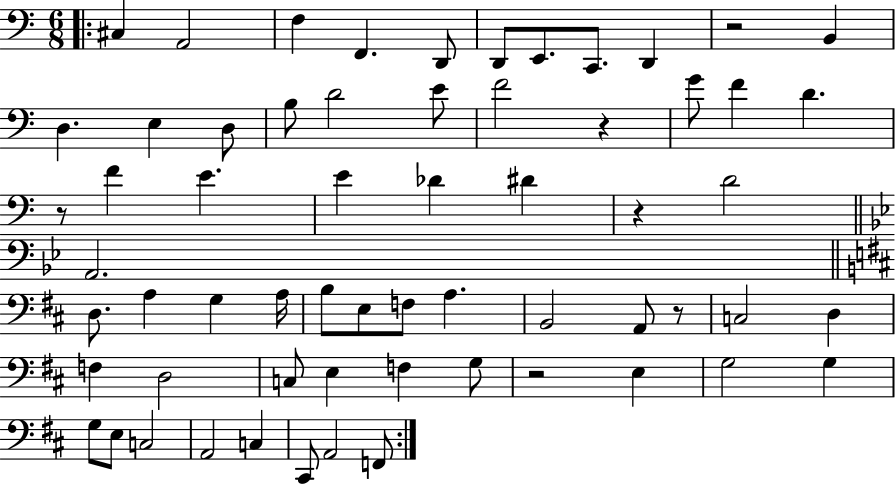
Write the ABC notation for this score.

X:1
T:
M:6/8
L:1/8
K:C clef=bass
|: ^C,2 A,,4 | F,2 F,,3 D,, | D,, E,,3/2 C,,3/2 D,,2 | z4 B,,2 |
D,3 E,2 D, | B, D4 E | F4 z2 | G F2 D3 |
z F2 E3 | E2 _D2 ^D2 | z2 D4 ||
K:Bb clef=bass
A,,6 ||
K:D clef=bass
D,3/2 A,2 G,2 A,/2 | B, E, =F, A,3 | B,,4 A,, z | =C,4 D,2 |
=F,2 D,4 | =C, E,2 =F,2 G, | z4 E,2 | G,4 G,2 |
G, E, =C,4 | A,,4 =C,2 | C,, A,,4 =F,, :|